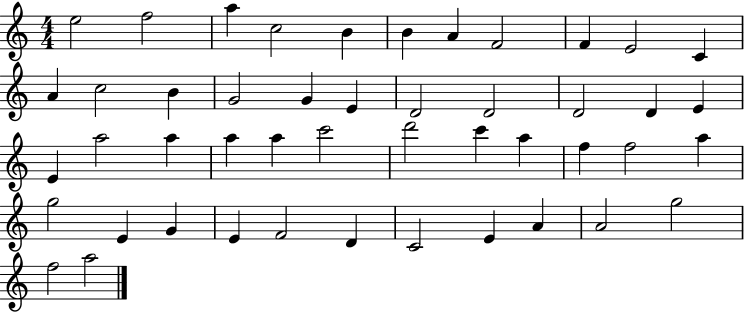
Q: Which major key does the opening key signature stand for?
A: C major